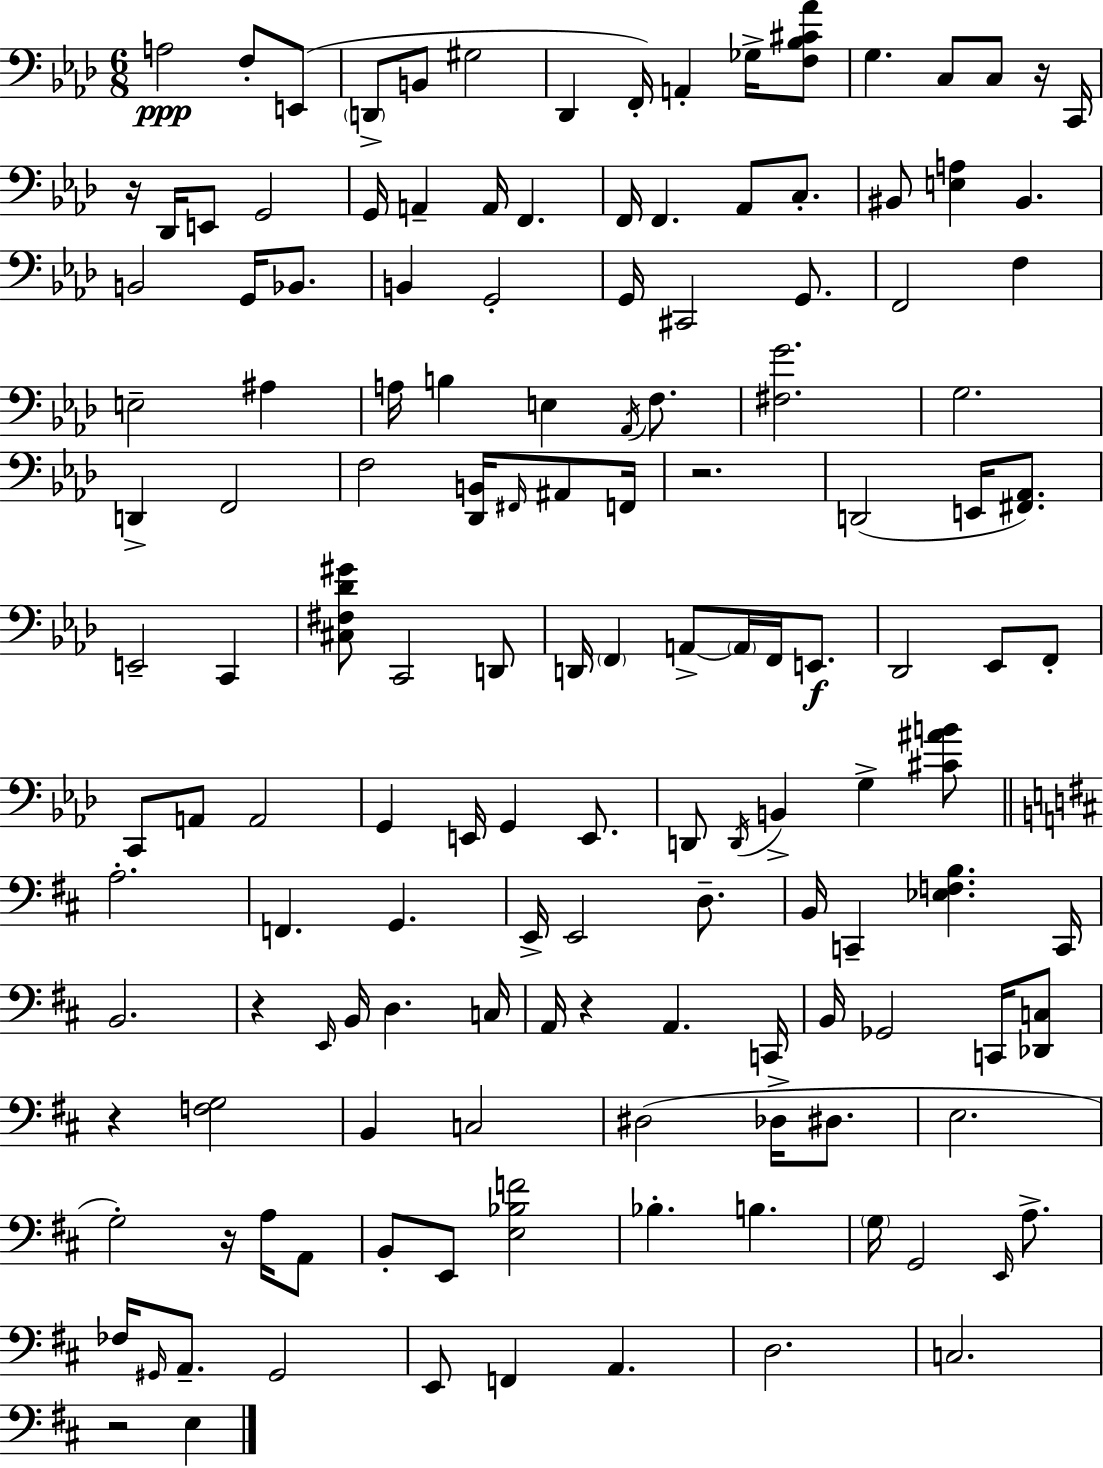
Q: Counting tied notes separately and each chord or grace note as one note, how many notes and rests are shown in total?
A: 143